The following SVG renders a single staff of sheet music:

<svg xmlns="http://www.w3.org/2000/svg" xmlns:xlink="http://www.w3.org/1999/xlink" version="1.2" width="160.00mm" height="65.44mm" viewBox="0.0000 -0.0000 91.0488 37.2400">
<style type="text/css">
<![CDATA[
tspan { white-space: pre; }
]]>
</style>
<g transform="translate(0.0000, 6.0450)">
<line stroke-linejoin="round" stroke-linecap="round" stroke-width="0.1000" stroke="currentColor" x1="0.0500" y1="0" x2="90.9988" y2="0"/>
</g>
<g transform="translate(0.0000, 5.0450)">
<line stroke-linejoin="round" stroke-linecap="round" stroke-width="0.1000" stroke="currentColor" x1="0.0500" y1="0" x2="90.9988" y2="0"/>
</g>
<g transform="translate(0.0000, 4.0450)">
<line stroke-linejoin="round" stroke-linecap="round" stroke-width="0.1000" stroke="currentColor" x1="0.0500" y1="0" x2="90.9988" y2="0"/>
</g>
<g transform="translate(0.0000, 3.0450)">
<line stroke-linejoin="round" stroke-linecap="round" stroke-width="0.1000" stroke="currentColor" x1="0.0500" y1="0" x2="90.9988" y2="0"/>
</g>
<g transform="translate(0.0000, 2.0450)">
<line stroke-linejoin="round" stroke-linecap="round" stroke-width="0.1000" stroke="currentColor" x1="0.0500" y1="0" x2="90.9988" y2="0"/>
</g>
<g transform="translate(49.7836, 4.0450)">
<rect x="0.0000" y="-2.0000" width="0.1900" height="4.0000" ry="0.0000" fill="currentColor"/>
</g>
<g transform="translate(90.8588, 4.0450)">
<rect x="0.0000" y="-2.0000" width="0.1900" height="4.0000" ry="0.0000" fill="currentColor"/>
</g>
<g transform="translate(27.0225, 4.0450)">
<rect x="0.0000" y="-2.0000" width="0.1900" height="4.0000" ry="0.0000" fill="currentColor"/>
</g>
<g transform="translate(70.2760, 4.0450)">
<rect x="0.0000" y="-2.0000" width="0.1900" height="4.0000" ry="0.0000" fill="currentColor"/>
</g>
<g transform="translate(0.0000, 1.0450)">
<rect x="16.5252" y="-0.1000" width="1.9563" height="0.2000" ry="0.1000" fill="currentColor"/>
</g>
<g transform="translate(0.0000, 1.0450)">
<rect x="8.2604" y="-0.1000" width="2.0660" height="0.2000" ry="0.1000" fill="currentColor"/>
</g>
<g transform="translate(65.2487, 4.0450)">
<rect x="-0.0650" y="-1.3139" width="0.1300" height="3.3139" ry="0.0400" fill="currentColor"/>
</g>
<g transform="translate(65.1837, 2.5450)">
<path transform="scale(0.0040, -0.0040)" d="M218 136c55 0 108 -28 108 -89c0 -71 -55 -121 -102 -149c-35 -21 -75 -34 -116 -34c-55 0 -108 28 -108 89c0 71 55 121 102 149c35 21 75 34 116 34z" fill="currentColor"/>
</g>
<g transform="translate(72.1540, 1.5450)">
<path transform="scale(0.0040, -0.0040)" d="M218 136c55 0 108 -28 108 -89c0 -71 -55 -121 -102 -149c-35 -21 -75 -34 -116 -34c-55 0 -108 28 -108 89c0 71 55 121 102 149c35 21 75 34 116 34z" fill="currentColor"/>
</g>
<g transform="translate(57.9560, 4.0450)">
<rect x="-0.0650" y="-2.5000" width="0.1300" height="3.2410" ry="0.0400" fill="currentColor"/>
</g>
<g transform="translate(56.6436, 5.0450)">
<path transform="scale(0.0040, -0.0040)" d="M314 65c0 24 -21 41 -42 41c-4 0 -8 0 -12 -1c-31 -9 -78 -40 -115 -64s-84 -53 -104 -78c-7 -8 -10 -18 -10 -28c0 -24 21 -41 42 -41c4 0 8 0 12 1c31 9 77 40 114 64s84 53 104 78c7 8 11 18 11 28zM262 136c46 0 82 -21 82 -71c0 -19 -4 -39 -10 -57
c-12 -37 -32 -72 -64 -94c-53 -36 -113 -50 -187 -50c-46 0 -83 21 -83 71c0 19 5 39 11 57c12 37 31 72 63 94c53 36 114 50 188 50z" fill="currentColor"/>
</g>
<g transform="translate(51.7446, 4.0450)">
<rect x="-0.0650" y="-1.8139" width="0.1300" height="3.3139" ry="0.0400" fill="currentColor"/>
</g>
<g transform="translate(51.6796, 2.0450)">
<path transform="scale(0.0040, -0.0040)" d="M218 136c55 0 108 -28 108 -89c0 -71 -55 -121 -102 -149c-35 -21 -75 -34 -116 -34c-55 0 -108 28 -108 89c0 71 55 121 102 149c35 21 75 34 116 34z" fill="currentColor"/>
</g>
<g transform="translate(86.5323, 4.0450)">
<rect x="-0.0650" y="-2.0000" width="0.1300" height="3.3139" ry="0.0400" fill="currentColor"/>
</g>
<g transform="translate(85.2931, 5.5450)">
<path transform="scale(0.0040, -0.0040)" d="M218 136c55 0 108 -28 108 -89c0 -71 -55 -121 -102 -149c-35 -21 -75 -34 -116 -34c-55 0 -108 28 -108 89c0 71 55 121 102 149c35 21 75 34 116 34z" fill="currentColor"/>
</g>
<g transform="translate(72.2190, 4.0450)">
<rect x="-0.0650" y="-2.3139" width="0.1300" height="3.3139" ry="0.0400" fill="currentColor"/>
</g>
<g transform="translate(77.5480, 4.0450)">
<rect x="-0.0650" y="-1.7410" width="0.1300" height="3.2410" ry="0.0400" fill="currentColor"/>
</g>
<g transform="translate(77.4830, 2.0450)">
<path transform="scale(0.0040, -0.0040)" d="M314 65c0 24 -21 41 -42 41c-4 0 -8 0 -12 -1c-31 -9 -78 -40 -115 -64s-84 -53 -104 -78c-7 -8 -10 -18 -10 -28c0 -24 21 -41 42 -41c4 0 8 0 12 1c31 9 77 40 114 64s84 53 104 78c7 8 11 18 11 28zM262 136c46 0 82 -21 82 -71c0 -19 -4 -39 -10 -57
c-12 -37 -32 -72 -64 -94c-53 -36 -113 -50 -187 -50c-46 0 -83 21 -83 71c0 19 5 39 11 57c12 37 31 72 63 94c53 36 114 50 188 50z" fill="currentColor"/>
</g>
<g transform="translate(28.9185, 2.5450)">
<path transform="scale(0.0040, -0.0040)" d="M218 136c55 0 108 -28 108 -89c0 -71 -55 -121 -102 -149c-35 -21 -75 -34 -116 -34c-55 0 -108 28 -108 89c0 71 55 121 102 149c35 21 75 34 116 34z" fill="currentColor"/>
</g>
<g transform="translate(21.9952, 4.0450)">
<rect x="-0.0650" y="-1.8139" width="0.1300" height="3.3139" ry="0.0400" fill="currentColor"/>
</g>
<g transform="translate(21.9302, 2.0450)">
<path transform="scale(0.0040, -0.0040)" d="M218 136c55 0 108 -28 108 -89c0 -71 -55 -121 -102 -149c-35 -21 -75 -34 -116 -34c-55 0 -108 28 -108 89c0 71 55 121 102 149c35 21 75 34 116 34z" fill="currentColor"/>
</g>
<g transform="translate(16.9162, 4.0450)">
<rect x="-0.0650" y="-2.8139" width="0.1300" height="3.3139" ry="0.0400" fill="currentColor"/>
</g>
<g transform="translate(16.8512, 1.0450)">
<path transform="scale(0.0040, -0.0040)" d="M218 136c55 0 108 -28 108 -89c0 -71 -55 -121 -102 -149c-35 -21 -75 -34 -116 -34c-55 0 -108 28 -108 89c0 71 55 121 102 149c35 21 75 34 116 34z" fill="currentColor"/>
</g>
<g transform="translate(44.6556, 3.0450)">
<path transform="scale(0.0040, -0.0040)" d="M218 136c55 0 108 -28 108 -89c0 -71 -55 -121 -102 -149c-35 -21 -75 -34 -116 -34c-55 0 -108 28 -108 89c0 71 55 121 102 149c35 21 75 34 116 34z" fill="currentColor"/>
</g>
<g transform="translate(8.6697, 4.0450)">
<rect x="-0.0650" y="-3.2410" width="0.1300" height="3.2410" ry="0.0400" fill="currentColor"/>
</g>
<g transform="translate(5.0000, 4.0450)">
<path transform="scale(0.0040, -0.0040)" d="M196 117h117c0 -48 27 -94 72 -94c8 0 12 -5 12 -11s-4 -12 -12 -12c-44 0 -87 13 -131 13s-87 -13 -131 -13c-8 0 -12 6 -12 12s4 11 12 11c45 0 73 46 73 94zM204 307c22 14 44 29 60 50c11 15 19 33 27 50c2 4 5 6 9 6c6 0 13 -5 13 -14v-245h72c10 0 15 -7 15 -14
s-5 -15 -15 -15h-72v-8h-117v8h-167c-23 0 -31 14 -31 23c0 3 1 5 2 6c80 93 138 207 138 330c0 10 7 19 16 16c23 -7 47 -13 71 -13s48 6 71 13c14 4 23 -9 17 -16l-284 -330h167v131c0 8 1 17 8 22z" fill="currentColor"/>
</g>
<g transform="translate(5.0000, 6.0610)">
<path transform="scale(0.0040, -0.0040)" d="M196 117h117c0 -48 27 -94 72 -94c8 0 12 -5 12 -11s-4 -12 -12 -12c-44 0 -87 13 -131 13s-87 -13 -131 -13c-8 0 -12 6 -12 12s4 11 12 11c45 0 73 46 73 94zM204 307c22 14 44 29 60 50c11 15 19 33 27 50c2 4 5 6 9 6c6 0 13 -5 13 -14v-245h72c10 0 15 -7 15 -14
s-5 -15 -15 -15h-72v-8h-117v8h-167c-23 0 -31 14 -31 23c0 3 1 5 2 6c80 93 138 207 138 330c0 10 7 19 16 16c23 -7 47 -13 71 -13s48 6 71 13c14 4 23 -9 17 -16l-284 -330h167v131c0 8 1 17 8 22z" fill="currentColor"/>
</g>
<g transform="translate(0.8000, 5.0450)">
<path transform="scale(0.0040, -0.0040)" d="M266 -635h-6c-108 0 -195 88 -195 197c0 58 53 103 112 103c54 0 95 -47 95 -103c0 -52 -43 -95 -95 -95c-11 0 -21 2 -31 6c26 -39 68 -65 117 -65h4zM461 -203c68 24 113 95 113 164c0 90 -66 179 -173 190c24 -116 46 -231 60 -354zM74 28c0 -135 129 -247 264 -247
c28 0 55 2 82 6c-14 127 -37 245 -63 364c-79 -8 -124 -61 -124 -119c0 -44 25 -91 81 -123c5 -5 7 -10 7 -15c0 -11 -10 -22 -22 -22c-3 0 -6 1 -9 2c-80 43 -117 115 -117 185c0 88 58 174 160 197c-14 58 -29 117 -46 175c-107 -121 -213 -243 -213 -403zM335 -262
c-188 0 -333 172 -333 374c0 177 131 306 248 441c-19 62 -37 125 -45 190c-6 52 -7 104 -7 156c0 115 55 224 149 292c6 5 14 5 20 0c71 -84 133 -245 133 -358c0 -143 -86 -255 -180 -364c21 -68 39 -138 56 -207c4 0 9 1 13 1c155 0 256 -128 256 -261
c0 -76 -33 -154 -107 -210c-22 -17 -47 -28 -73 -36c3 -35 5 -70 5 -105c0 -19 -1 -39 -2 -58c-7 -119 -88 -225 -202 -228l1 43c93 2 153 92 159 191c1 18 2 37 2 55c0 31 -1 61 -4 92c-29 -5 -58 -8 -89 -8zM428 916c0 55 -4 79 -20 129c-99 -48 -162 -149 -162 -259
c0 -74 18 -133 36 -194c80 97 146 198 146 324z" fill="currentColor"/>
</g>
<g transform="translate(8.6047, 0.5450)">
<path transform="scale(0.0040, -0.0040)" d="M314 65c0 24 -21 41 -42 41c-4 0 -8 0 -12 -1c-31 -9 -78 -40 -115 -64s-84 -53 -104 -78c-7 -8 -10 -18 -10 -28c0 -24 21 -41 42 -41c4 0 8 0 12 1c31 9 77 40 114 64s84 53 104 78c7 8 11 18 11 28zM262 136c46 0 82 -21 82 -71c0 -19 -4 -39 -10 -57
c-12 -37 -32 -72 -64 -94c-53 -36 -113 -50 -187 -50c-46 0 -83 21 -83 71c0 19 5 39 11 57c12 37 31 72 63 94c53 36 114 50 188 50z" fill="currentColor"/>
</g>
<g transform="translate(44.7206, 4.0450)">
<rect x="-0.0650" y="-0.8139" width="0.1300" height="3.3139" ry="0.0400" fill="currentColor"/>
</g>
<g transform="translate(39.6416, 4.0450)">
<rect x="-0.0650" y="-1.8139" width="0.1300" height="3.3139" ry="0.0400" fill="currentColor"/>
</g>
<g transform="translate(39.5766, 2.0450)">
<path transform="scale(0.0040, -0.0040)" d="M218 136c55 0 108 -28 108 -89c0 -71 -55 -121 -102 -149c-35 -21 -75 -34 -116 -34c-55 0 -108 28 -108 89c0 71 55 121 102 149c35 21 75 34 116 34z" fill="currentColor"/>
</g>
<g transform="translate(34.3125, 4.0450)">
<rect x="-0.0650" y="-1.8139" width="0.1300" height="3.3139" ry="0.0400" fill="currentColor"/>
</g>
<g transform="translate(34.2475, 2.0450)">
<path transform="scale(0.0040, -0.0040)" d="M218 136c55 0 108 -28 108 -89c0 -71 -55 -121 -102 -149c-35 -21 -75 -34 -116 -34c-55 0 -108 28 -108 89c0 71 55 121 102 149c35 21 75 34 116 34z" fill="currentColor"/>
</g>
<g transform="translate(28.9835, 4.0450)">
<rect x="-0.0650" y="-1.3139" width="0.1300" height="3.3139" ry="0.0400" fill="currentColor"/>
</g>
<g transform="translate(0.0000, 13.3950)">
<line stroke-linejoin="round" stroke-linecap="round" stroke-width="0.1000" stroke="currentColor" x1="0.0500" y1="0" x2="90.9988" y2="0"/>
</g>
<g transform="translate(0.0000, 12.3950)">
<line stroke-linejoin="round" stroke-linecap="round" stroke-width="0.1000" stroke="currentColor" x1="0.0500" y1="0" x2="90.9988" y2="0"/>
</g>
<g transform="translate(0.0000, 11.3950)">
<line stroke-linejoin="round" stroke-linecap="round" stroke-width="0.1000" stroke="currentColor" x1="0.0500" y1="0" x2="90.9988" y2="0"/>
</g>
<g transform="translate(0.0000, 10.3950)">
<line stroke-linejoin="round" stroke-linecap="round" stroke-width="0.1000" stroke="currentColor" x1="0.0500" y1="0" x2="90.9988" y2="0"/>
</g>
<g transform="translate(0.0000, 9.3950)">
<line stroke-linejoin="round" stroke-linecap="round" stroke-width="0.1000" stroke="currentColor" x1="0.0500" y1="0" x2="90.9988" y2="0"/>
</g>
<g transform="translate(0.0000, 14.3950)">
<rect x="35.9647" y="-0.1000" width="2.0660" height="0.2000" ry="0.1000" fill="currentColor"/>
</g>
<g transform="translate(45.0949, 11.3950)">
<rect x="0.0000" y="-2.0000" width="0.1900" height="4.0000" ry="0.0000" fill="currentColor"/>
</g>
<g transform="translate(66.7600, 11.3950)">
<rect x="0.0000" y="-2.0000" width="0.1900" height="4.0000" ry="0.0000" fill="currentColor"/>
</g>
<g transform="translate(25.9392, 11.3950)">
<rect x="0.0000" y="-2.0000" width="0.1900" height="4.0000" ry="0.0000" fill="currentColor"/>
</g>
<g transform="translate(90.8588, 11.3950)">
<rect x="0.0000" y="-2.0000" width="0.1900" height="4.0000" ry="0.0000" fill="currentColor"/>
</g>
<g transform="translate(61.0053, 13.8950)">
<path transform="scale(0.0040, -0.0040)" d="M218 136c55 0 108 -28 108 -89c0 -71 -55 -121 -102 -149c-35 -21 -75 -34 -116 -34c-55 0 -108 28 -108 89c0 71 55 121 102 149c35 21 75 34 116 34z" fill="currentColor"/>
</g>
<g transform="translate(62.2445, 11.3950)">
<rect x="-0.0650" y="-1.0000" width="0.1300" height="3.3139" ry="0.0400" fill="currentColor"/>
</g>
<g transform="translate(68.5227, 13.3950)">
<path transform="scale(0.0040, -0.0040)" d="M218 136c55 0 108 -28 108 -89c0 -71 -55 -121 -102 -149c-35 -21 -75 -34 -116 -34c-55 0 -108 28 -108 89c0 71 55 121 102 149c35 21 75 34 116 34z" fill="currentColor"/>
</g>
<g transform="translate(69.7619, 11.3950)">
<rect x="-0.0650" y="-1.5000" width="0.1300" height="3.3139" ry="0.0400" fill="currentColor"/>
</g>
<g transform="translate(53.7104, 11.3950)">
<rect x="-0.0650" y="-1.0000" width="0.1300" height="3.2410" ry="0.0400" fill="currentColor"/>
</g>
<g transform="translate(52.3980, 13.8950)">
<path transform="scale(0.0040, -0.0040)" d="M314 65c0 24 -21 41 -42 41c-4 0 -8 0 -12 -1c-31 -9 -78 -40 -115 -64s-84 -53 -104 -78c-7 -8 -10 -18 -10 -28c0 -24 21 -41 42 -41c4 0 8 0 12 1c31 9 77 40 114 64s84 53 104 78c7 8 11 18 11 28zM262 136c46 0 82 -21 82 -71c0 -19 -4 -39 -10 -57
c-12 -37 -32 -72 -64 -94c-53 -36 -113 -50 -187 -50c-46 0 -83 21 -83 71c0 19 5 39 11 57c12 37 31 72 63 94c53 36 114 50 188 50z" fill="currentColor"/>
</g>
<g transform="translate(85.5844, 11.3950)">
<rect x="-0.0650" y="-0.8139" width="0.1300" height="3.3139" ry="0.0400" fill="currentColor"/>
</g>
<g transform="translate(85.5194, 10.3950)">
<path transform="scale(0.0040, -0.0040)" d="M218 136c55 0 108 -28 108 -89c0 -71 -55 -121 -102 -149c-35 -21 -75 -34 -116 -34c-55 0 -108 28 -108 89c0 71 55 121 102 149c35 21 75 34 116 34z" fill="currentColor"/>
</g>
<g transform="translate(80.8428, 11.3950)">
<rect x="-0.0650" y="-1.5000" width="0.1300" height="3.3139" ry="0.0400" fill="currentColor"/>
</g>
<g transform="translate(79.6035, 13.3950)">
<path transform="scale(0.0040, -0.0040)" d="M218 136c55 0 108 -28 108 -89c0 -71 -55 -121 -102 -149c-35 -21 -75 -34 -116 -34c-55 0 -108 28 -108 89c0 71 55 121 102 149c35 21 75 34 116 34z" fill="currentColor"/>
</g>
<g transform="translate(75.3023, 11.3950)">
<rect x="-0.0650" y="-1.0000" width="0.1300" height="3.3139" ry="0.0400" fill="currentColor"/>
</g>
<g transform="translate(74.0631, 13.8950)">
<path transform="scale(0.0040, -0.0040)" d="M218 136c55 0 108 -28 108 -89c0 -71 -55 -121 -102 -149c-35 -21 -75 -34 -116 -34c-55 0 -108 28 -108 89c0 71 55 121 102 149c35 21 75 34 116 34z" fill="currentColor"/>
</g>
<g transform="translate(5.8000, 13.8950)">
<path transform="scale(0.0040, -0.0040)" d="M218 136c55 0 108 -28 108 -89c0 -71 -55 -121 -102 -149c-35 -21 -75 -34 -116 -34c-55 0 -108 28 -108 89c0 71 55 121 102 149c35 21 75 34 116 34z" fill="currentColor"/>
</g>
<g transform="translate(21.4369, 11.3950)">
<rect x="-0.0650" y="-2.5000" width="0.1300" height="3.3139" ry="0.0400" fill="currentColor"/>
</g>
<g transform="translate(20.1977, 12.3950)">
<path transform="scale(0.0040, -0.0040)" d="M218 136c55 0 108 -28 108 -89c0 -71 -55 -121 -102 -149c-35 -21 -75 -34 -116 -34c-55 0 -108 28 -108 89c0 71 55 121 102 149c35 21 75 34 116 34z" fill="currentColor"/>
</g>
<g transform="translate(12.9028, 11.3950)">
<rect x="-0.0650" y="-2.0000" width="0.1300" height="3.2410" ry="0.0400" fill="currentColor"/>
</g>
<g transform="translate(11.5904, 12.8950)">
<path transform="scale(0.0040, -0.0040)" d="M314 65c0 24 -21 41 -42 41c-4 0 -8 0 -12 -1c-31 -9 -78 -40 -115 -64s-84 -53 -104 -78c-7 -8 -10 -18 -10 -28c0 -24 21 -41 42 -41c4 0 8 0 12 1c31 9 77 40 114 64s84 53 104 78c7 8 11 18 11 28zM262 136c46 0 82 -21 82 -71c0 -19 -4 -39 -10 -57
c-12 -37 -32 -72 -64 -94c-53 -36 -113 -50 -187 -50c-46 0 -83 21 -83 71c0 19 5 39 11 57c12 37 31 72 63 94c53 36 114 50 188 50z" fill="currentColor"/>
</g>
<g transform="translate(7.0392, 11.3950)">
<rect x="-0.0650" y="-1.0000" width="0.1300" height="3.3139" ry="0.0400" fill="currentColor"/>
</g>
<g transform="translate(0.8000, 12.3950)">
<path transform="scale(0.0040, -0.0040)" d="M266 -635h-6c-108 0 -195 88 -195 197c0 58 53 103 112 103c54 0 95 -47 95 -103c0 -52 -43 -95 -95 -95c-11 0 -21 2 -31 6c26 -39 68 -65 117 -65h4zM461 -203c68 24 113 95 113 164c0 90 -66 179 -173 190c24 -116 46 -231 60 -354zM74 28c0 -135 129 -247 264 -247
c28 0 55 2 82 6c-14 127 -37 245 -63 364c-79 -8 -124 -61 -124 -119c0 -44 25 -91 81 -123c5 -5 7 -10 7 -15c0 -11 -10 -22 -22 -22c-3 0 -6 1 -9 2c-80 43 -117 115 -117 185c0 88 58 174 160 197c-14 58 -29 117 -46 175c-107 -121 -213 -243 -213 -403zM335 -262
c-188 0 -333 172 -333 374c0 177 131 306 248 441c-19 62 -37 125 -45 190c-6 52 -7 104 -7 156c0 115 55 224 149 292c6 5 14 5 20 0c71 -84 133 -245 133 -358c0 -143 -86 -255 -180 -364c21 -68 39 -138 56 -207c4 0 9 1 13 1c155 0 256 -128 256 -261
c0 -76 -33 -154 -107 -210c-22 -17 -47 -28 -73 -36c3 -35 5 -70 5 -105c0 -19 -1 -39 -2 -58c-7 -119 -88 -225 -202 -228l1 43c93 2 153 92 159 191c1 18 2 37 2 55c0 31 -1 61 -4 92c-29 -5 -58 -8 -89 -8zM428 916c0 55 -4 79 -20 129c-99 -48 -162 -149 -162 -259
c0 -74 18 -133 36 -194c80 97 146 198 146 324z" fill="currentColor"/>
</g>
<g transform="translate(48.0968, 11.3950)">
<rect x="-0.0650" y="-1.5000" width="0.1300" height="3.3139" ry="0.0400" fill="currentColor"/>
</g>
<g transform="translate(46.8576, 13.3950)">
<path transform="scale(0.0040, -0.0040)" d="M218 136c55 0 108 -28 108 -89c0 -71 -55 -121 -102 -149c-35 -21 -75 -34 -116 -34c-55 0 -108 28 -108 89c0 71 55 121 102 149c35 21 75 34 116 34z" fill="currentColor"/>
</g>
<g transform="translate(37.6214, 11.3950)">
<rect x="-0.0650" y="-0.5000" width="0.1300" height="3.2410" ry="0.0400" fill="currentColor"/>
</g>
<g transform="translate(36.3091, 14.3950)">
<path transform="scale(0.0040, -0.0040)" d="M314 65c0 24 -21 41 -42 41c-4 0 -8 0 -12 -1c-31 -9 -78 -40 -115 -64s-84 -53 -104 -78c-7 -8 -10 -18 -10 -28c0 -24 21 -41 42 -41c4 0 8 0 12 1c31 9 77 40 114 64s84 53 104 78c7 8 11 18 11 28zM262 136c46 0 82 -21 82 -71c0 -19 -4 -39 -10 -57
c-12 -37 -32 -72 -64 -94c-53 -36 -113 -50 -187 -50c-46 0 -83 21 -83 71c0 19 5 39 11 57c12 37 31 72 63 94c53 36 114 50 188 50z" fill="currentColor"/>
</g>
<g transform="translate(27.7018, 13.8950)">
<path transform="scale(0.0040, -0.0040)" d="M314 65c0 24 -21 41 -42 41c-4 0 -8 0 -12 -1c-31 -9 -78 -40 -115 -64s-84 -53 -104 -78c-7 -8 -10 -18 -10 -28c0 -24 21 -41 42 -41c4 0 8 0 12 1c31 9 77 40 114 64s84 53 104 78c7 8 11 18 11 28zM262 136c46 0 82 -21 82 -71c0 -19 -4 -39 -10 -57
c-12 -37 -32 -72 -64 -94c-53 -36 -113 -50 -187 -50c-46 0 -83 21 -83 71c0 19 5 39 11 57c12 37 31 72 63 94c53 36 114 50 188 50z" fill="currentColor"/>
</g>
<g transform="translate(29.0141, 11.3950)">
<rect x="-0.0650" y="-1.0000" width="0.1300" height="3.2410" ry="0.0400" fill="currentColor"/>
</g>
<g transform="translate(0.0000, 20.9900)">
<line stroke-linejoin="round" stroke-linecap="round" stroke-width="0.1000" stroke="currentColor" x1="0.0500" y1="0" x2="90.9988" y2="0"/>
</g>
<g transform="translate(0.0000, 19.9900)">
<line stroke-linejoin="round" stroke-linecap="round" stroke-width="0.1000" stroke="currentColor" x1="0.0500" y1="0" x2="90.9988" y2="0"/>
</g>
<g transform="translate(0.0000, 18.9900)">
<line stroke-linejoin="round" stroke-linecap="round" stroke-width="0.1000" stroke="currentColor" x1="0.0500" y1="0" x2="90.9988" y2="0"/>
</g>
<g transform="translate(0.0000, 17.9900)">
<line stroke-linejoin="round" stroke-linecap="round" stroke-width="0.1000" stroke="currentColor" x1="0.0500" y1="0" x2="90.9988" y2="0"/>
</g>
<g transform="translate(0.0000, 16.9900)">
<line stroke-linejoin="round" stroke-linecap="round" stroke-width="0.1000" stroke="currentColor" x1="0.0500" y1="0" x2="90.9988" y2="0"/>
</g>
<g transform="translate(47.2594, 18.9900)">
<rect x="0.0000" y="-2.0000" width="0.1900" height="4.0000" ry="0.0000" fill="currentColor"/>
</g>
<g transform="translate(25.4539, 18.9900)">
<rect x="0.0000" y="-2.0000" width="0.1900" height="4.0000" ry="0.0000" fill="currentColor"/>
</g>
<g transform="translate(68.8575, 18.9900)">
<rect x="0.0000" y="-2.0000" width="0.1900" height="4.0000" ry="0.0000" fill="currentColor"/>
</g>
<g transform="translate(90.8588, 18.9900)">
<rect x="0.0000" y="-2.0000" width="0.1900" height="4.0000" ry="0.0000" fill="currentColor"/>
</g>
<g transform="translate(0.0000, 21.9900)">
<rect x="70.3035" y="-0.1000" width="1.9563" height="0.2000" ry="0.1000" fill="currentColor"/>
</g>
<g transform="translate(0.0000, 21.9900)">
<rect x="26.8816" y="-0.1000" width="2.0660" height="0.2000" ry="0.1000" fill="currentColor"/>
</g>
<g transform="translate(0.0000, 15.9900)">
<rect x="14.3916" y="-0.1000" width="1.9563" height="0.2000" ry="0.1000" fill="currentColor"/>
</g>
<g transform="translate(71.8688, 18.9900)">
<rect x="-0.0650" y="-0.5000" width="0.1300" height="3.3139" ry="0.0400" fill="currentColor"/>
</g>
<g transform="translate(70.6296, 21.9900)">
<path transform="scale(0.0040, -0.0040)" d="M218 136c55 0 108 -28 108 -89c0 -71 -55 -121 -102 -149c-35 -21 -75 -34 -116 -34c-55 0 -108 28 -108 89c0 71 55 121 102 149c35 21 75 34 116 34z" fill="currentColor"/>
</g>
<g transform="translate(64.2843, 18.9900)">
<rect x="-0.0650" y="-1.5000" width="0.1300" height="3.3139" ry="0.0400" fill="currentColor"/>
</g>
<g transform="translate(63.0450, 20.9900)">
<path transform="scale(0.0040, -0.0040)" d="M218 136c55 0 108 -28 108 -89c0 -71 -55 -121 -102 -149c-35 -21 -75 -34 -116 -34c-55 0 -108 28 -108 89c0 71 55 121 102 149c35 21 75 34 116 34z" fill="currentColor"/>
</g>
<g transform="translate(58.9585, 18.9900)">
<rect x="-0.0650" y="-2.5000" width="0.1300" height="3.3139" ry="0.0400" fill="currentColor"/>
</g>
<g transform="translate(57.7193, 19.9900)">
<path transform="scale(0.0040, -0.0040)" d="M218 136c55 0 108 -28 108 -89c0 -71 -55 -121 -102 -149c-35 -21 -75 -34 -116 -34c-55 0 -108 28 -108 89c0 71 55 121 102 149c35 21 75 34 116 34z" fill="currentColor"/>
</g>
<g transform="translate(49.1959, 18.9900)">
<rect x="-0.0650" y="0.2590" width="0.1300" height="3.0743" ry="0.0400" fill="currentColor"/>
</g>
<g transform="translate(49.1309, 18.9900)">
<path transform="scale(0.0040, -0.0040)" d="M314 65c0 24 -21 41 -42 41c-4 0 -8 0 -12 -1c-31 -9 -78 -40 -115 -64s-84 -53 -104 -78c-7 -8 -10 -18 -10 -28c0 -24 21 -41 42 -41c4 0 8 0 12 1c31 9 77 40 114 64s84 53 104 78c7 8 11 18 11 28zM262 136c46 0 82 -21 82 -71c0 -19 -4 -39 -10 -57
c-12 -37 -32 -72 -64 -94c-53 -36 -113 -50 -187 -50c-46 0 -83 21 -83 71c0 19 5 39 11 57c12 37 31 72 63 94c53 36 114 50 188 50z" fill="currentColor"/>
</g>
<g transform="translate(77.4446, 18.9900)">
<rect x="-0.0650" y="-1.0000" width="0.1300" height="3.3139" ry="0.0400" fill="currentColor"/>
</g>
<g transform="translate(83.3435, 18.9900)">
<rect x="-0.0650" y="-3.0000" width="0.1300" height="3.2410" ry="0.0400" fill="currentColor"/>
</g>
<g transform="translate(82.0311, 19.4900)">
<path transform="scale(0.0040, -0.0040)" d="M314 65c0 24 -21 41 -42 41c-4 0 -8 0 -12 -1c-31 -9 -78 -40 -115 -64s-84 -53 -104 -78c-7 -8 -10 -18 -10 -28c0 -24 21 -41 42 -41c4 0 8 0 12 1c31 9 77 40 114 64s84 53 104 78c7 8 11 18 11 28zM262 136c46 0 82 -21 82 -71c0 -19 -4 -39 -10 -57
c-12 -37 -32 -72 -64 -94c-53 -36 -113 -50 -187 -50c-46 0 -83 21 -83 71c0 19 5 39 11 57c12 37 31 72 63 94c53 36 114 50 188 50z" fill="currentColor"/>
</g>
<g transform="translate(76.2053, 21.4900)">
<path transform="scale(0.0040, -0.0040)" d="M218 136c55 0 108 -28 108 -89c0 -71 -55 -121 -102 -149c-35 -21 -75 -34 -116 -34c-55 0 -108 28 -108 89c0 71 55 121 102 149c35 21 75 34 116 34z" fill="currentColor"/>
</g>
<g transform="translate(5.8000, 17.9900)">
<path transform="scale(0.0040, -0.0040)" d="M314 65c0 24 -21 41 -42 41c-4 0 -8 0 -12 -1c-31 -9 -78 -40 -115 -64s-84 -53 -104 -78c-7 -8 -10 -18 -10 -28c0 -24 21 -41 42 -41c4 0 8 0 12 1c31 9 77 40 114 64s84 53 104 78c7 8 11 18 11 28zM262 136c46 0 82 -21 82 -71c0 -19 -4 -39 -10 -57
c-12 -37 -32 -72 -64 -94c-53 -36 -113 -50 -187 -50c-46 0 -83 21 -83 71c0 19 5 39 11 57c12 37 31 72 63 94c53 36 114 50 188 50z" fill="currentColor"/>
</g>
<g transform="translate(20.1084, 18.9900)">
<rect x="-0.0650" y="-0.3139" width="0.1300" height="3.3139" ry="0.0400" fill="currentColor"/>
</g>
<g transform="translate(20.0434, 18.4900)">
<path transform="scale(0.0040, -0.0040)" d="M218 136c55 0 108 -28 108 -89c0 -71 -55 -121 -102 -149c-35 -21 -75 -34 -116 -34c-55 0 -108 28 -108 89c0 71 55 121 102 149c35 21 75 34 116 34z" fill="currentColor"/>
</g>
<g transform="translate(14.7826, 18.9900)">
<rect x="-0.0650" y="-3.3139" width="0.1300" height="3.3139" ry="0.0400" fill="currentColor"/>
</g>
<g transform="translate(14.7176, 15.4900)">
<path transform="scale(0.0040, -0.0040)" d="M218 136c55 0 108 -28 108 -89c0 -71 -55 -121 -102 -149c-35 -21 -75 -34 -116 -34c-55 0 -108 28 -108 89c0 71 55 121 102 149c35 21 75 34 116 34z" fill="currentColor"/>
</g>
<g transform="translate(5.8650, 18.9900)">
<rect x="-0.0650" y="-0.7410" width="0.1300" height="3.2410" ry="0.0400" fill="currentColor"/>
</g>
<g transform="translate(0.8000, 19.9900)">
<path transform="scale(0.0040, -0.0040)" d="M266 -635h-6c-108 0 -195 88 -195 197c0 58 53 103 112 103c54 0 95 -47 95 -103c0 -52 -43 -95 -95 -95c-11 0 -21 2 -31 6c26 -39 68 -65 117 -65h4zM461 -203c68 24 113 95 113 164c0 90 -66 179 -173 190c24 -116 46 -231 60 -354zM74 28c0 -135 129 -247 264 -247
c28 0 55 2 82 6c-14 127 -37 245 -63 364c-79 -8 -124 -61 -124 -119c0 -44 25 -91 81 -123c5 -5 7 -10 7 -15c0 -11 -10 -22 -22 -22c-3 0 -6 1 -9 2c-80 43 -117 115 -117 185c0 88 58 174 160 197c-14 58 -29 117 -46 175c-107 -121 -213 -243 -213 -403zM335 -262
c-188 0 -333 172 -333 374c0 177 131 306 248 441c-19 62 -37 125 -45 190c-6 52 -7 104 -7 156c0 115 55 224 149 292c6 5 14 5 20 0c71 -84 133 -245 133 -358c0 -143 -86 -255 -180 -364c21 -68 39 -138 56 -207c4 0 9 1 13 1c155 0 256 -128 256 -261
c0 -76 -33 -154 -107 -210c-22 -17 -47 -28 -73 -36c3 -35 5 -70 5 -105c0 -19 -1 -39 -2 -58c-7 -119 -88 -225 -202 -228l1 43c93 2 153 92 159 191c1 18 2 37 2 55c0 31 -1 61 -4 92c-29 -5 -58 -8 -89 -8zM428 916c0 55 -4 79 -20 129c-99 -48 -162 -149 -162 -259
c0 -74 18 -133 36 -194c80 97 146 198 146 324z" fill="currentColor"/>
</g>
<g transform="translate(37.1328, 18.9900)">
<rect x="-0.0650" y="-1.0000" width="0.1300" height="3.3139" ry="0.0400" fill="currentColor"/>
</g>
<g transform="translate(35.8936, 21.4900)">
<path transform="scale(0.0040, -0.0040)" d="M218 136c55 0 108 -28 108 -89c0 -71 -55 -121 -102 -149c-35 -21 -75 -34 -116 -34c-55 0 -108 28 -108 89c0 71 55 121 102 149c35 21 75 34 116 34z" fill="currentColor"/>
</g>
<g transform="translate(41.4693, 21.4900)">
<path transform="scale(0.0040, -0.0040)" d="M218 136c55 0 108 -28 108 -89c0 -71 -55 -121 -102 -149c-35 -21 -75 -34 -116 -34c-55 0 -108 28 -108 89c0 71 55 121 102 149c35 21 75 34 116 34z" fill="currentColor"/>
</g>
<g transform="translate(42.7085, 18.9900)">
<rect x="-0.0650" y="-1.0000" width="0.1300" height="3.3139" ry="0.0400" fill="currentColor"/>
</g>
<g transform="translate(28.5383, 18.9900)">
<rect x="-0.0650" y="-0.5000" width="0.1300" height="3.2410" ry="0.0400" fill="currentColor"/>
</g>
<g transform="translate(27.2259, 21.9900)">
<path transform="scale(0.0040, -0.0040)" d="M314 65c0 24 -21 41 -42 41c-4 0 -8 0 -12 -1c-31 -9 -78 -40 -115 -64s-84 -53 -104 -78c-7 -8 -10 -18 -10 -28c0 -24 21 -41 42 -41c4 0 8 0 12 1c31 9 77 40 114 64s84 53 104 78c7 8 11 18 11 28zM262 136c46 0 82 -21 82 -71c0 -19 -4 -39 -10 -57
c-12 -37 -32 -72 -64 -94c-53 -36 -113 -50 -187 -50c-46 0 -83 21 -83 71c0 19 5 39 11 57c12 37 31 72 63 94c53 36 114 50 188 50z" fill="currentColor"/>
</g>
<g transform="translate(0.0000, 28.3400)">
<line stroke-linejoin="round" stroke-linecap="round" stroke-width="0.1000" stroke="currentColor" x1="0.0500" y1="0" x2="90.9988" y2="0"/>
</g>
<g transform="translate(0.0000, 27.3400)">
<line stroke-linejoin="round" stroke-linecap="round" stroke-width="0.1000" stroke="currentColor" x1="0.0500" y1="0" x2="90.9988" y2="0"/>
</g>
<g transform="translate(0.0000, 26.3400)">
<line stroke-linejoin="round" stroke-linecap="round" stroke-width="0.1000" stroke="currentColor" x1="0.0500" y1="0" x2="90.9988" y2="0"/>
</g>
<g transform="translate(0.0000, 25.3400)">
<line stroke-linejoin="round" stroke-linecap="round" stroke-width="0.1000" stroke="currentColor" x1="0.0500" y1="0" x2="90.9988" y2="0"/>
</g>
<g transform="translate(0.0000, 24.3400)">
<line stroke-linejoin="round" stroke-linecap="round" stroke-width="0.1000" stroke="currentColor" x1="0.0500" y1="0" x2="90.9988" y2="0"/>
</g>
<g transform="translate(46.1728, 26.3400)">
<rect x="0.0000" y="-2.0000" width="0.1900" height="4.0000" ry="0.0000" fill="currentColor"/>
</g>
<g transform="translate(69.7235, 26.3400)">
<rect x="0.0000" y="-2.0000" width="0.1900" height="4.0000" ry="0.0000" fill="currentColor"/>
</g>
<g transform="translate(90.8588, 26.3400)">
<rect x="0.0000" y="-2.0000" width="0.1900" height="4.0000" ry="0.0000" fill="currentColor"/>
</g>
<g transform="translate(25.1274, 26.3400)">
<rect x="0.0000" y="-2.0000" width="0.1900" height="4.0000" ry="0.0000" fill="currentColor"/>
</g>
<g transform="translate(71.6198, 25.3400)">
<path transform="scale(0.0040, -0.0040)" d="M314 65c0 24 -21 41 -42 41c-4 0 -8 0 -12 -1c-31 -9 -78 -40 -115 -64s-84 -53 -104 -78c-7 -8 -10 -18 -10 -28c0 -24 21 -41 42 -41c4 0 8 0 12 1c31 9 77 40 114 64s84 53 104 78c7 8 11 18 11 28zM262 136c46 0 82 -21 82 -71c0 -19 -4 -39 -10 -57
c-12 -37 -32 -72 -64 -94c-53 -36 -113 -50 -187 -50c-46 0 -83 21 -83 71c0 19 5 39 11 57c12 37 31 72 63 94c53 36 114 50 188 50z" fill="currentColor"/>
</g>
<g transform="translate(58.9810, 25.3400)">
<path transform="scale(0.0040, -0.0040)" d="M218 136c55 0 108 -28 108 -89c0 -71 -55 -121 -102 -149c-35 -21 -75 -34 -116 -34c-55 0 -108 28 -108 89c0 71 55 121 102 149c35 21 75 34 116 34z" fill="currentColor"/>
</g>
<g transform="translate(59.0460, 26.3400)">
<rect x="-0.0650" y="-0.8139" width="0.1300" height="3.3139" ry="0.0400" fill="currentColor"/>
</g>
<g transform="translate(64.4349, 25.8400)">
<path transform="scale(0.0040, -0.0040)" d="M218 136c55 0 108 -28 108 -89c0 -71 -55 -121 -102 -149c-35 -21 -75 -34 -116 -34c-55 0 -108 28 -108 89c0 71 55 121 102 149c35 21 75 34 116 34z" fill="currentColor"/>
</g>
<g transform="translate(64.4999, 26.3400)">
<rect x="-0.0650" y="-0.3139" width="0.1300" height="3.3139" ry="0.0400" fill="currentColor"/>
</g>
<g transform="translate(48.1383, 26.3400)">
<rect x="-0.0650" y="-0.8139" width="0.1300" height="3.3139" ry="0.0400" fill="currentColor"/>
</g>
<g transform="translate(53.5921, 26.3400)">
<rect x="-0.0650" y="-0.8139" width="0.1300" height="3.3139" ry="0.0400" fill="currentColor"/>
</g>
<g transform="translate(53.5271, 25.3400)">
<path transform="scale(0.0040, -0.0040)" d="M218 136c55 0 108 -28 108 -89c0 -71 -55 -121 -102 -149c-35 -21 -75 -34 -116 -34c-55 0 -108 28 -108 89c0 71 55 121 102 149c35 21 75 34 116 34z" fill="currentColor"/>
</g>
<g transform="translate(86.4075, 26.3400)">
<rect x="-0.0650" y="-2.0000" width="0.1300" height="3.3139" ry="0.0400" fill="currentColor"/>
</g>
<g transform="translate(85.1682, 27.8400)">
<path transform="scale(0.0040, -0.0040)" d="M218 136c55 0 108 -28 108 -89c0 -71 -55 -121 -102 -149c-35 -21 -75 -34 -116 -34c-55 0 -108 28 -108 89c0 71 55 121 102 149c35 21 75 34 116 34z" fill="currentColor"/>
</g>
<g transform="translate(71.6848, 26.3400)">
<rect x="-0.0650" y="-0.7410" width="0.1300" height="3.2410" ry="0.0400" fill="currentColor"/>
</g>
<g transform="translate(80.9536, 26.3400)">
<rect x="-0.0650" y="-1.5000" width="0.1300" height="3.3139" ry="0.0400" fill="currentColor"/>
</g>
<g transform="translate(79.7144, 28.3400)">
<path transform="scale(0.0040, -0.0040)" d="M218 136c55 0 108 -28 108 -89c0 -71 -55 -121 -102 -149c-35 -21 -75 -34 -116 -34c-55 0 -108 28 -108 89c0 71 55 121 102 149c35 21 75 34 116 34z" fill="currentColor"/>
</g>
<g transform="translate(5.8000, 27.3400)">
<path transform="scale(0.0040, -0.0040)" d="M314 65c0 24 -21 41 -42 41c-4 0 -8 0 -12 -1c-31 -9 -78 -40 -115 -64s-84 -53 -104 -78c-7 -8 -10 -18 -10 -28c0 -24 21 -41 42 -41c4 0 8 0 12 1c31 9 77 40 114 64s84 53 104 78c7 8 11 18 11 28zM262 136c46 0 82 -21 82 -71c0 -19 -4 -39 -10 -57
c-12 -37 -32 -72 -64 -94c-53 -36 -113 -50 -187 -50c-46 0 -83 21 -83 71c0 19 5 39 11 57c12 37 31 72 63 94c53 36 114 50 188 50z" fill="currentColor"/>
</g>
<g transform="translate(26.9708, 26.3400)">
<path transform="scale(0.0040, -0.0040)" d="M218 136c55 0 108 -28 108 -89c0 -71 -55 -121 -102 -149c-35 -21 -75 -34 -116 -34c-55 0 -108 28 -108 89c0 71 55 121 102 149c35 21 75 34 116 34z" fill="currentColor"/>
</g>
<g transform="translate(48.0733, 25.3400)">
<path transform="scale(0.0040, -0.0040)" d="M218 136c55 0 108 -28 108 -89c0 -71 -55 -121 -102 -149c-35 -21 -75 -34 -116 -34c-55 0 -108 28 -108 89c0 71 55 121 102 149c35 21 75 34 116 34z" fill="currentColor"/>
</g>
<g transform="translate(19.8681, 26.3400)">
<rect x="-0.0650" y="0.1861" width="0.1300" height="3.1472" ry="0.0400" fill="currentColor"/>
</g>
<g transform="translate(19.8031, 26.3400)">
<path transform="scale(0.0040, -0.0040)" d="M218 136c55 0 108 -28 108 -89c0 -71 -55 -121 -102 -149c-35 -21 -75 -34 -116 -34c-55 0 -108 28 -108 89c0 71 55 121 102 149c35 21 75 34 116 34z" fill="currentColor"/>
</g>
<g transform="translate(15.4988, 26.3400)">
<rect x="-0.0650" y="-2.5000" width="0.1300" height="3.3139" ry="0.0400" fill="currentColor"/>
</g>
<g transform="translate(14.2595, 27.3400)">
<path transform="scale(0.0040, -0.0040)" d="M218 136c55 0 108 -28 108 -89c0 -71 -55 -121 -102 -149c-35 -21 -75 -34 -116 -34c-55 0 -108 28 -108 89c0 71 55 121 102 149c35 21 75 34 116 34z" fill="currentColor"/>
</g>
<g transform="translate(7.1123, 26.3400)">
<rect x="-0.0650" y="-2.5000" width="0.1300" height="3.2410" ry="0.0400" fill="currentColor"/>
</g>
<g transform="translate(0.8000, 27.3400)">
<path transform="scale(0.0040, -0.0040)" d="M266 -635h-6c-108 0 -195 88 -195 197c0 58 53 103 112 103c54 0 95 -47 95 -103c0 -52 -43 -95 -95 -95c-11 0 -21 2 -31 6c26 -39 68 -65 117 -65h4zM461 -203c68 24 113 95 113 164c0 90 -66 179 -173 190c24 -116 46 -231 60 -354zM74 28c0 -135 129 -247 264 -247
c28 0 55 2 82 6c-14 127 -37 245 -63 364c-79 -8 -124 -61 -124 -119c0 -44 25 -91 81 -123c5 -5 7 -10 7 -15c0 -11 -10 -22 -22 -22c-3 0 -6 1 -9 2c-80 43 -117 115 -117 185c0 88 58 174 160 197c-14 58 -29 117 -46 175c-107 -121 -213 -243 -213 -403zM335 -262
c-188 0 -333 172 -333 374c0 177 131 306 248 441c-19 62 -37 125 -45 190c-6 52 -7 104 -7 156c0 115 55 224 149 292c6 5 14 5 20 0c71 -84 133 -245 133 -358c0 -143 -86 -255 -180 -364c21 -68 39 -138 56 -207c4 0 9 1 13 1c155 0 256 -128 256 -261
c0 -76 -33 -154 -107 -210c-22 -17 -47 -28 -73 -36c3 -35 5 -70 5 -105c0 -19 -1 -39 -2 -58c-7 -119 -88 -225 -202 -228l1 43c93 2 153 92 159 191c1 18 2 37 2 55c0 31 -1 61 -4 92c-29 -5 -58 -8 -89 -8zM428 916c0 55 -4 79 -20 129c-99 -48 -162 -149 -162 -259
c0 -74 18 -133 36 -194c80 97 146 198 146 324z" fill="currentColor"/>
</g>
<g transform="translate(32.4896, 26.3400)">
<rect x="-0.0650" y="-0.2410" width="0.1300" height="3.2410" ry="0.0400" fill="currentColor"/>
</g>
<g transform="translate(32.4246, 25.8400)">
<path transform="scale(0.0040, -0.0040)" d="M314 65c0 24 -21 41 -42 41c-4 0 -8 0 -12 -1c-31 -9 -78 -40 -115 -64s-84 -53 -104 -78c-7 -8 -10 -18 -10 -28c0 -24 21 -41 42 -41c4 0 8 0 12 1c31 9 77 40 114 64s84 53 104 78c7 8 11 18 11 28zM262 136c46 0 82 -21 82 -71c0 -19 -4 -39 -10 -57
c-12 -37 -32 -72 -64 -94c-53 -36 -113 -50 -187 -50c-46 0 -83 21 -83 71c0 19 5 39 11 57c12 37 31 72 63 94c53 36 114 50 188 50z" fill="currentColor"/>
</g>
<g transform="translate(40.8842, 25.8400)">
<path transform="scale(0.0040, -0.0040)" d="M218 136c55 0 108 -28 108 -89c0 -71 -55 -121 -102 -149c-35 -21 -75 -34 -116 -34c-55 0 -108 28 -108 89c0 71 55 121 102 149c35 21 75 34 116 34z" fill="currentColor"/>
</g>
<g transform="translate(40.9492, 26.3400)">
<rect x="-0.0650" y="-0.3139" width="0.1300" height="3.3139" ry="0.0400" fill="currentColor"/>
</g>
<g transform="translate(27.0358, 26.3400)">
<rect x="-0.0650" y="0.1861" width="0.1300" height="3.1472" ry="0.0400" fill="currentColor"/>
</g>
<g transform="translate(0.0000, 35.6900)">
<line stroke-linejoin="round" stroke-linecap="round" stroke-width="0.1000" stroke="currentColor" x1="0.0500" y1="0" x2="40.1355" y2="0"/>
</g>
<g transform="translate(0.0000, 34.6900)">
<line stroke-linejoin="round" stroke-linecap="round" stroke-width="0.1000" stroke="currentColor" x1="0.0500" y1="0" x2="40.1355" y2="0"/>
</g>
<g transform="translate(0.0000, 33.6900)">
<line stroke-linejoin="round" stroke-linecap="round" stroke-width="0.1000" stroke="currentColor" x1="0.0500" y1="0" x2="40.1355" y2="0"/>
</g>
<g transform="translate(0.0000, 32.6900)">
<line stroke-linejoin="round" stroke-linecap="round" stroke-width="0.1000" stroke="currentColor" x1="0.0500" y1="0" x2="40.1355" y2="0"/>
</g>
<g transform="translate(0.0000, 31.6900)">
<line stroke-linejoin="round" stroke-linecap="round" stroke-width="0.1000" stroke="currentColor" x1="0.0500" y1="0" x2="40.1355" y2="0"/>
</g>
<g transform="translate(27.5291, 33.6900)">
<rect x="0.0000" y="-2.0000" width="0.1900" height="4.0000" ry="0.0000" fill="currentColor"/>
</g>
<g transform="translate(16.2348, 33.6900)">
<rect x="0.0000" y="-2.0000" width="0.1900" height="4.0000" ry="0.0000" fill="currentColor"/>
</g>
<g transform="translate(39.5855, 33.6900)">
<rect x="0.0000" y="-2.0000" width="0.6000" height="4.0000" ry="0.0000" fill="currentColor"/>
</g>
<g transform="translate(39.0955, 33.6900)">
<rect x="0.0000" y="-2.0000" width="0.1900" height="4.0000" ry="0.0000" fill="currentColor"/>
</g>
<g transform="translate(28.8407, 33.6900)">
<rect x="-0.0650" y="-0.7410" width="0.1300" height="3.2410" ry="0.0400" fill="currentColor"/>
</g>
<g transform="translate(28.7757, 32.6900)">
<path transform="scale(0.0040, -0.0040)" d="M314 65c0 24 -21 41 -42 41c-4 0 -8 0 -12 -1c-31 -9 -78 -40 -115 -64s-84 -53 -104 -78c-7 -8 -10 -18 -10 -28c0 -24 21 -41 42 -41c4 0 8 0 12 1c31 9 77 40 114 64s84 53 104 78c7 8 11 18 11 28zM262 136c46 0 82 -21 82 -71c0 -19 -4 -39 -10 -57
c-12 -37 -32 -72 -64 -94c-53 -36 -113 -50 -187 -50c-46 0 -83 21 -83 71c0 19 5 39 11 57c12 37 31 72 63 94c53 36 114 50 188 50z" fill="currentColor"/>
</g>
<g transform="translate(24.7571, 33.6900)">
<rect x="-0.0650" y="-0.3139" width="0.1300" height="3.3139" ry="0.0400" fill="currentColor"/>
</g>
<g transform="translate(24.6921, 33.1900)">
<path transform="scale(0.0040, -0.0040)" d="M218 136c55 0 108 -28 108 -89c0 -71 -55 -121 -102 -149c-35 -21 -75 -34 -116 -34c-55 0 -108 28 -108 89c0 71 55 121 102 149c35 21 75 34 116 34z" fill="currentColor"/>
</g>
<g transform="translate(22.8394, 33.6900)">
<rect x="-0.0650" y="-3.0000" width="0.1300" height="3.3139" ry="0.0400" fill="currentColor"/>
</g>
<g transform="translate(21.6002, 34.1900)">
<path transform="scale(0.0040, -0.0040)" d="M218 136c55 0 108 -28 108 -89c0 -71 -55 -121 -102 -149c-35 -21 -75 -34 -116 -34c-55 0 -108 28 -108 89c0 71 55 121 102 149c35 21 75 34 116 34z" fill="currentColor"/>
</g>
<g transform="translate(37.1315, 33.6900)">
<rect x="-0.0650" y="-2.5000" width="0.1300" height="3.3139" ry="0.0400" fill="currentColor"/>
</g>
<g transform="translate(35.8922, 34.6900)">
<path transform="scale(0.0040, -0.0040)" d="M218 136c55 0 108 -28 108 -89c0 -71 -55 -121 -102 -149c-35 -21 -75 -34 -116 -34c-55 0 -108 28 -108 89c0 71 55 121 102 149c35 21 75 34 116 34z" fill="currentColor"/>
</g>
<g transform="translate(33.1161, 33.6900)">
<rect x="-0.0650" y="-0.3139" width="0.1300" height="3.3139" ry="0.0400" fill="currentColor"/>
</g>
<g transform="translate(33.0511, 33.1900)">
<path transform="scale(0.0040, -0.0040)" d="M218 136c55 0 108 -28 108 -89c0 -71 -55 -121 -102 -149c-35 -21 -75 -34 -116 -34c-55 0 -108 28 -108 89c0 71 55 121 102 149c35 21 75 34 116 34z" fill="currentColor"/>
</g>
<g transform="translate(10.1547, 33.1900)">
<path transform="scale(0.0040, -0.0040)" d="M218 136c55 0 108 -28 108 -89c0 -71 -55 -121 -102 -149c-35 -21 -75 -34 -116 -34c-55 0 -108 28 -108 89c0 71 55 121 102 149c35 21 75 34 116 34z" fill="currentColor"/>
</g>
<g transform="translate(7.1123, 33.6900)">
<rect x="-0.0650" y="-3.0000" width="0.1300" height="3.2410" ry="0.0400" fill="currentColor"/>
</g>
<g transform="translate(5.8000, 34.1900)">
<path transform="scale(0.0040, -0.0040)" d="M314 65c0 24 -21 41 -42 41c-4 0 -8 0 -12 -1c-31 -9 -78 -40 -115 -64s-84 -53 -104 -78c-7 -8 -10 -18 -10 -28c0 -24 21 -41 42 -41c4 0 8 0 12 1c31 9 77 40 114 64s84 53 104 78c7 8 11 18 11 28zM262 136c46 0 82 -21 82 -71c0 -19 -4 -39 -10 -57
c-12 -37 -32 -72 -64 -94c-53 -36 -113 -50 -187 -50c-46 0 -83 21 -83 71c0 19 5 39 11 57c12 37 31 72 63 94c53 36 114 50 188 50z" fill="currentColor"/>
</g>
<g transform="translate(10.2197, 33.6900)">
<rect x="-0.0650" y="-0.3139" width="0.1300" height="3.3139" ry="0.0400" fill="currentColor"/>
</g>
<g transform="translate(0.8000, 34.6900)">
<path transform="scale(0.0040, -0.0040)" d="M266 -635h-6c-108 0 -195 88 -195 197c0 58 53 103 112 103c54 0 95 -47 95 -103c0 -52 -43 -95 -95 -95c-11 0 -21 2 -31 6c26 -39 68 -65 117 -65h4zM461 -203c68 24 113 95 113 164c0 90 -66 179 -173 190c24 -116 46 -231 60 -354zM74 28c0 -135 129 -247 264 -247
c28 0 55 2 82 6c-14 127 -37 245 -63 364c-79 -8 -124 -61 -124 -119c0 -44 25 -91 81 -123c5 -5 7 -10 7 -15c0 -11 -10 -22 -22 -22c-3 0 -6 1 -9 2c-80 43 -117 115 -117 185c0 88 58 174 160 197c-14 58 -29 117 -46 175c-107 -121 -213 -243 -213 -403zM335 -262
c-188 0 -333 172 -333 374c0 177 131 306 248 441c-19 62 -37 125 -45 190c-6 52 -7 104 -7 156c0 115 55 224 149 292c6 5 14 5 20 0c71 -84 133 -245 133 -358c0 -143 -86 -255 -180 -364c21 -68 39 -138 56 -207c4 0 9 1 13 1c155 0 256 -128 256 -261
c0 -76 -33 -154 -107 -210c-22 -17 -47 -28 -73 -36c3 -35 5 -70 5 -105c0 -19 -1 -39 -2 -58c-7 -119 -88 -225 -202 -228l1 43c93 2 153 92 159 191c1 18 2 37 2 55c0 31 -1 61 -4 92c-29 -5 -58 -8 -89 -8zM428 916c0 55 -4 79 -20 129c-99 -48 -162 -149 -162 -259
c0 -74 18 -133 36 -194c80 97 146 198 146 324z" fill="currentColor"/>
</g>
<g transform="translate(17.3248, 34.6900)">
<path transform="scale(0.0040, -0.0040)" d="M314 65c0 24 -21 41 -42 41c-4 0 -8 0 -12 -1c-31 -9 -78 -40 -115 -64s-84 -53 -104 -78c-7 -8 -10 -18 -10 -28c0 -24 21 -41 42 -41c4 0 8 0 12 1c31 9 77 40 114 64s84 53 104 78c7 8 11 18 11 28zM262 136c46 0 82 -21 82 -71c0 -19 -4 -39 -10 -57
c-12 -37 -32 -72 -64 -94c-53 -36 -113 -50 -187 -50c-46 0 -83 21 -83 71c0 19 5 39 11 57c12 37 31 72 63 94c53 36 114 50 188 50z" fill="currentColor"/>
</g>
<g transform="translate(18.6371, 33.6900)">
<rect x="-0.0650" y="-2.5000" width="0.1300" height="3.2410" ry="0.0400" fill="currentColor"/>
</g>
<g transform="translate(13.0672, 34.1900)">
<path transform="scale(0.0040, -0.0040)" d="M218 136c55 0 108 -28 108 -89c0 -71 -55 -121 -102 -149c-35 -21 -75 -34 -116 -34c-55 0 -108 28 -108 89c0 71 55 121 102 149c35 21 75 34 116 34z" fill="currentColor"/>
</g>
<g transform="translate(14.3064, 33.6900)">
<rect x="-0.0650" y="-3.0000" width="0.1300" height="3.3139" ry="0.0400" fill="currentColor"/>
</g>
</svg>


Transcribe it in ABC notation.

X:1
T:
M:4/4
L:1/8
K:C
b4 a2 f2 | e2 f2 f2 d2 | f2 G4 e2 | g2 f4 F2 |
D2 F4 G2 | D4 C4 | E2 D4 D2 | E2 D2 E2 d2 |
d4 b2 c2 | C4 D2 D2 | B4 G2 E2 | C2 D2 A4 |
G4 G2 B2 | B2 c4 c2 | d2 d2 d2 c2 | d4 E2 F2 |
A4 c2 A2 | G4 A2 c2 | d4 c2 G2 |]